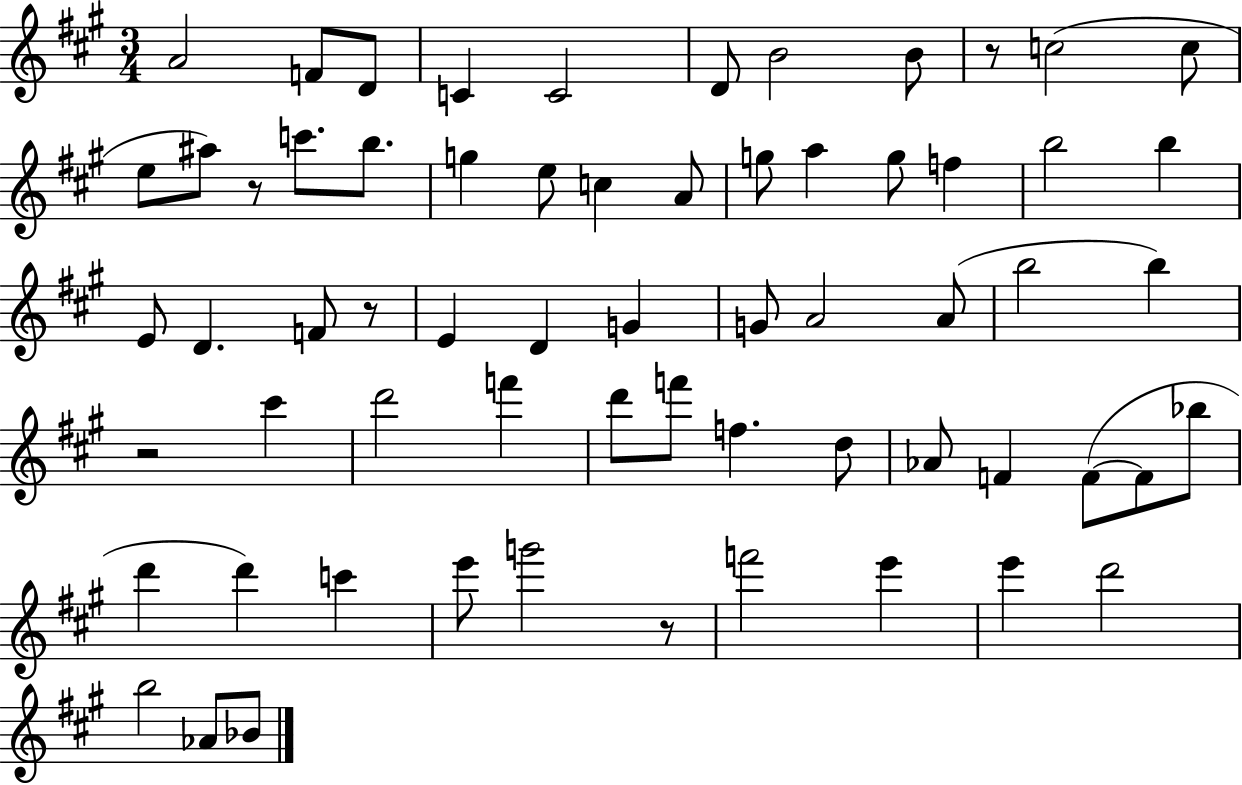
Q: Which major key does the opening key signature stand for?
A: A major